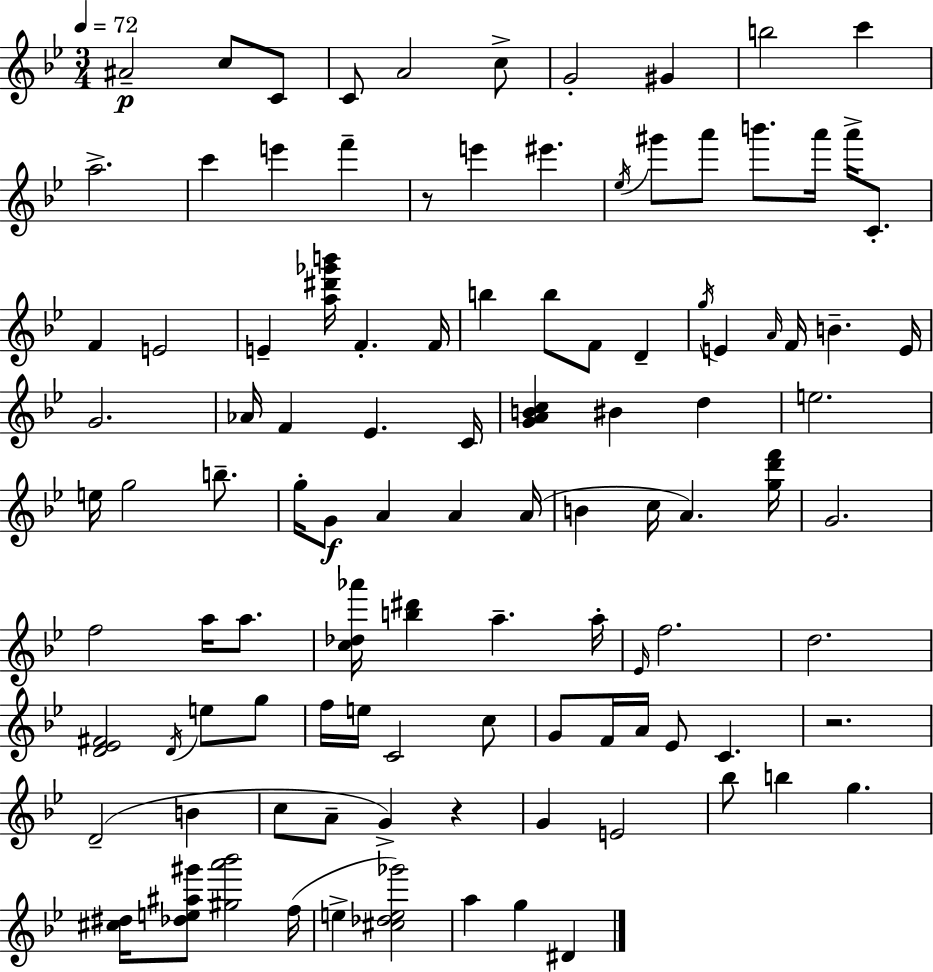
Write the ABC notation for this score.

X:1
T:
M:3/4
L:1/8
Q:1/4=72
K:Bb
!p!!tenuto!^A4 c C | C A4 !accent!c | .G4 ^G2 | =b4 c'2 |
!accent!a6 | c'2 =e'2 !tenuto!f'2 | z =e'2 ^e'3 | {/e/2} ^g' a' =b'3/2 a'/2 !accent!a'/2 .C3/2 |
F2 =E4 | !tenuto!=E2 [a^d'_g'=b']/2 .F3 F/2 | =b2 =b F !tenuto!D2 | {/g/2} =E2 {A/2} F/2 !tenuto!=B3 =E/2 |
G6 | _A/2 F2 E3 C/2 | [GA=Bc]2 ^B2 d2 | =e6 |
=e/2 g4 !tenuto!=b3/2 | .g/2 !f!G A2 A2 (A/2 | =B2 c/2 A3) [gd'f']/2 | G6 |
f4 a/2 a3/2 | [c_d_a']/2 [=b^d']2 !tenuto!=a3 .=a/2 | {E/2} f6 | d6 |
[DE^F]4 {/D/2} =e g | f/2 =e/2 C4 c | G F/2 A/2 E C3 | z6 |
(!tenuto!D4 =B2 | c !tenuto!A !accent!G2) z2 | G2 =E4 | b =b2 g3 |
[^c^d]/2 [_d=e^a^g'] [^g=a'b']4 (f/2 | !accent!=e2 [^c_d=e_g']4) | a2 g2 ^D2 |]